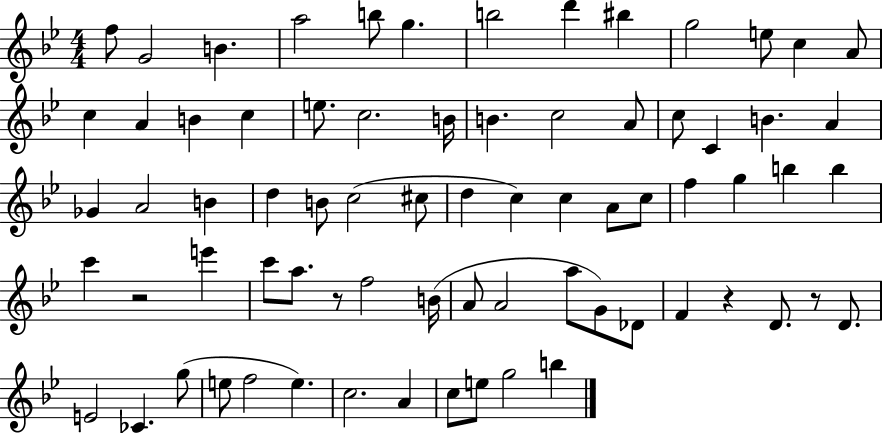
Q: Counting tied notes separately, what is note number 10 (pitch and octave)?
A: G5